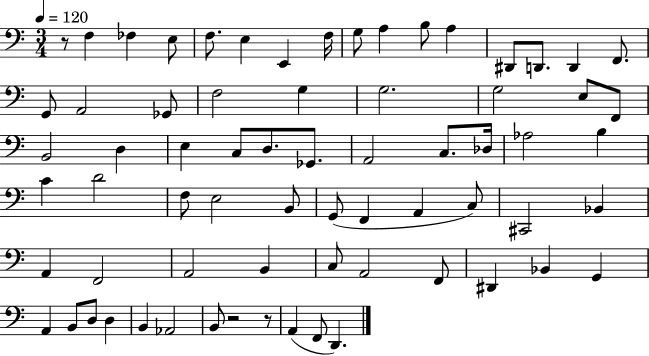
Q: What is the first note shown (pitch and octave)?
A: F3